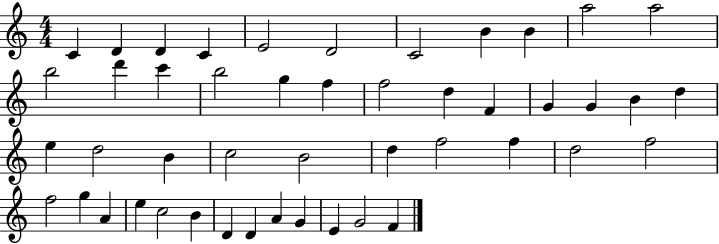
C4/q D4/q D4/q C4/q E4/h D4/h C4/h B4/q B4/q A5/h A5/h B5/h D6/q C6/q B5/h G5/q F5/q F5/h D5/q F4/q G4/q G4/q B4/q D5/q E5/q D5/h B4/q C5/h B4/h D5/q F5/h F5/q D5/h F5/h F5/h G5/q A4/q E5/q C5/h B4/q D4/q D4/q A4/q G4/q E4/q G4/h F4/q